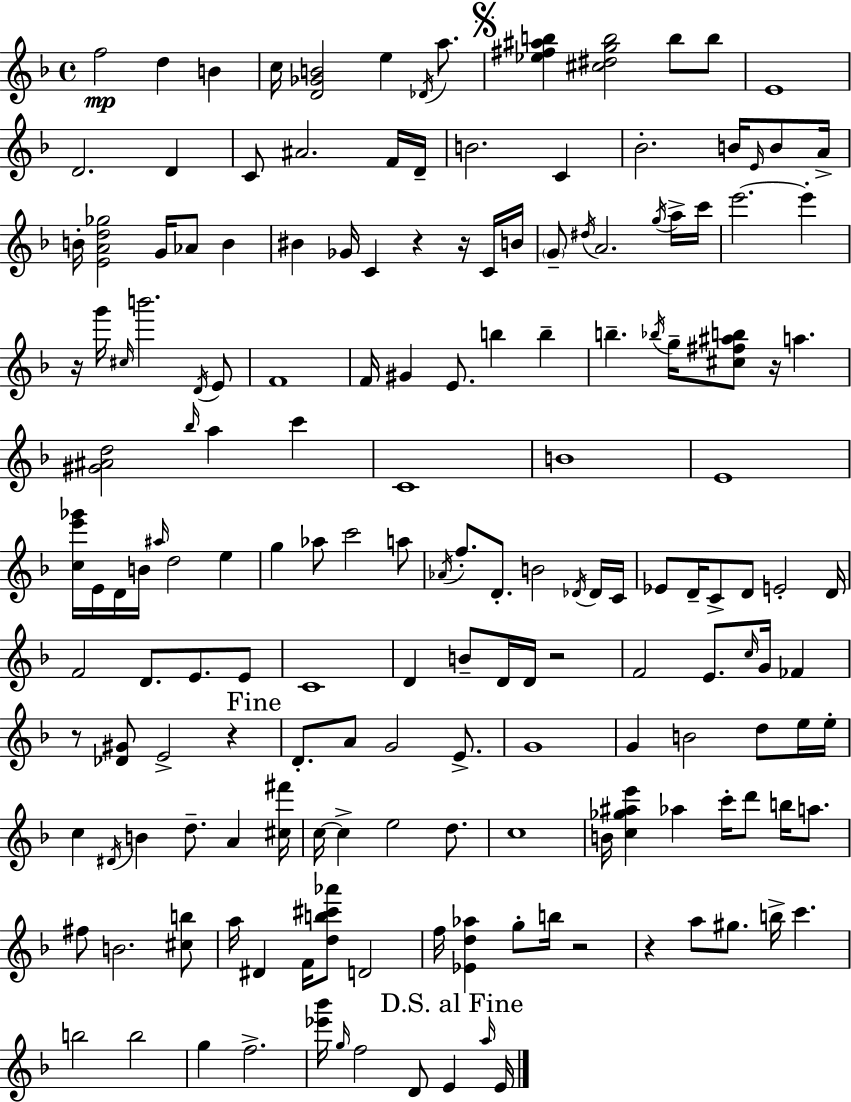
F5/h D5/q B4/q C5/s [D4,Gb4,B4]/h E5/q {Db4/s} A5/e. [Eb5,F#5,A#5,B5]/q [C#5,D#5,G5,B5]/h B5/e B5/e E4/w D4/h. D4/q C4/e A#4/h. F4/s D4/s B4/h. C4/q Bb4/h. B4/s {E4/s} B4/e A4/s B4/s [E4,A4,D5,Gb5]/h G4/s Ab4/e B4/q B#4/q Gb4/s C4/q R/q R/s C4/s B4/s G4/e {D#5/s} A4/h. {G5/s} A5/s C6/s E6/h. E6/q R/s G6/s {C#5/s} B6/h. {D4/s} E4/e F4/w F4/s G#4/q E4/e. B5/q B5/q B5/q. {Bb5/s} G5/s [C#5,F#5,A#5,B5]/e R/s A5/q. [G#4,A#4,D5]/h {Bb5/s} A5/q C6/q C4/w B4/w E4/w [C5,E6,Gb6]/s E4/s D4/s B4/s {A#5/s} D5/h E5/q G5/q Ab5/e C6/h A5/e {Ab4/s} F5/e. D4/e. B4/h {Db4/s} Db4/s C4/s Eb4/e D4/s C4/e D4/e E4/h D4/s F4/h D4/e. E4/e. E4/e C4/w D4/q B4/e D4/s D4/s R/h F4/h E4/e. {C5/s} G4/s Fb4/q R/e [Db4,G#4]/e E4/h R/q D4/e. A4/e G4/h E4/e. G4/w G4/q B4/h D5/e E5/s E5/s C5/q {D#4/s} B4/q D5/e. A4/q [C#5,F#6]/s C5/s C5/q E5/h D5/e. C5/w B4/s [C5,Gb5,A#5,E6]/q Ab5/q C6/s D6/e B5/s A5/e. F#5/e B4/h. [C#5,B5]/e A5/s D#4/q F4/s [D5,B5,C#6,Ab6]/e D4/h F5/s [Eb4,D5,Ab5]/q G5/e B5/s R/h R/q A5/e G#5/e. B5/s C6/q. B5/h B5/h G5/q F5/h. [Eb6,Bb6]/s {G5/s} F5/h D4/e E4/q {A5/s} E4/s